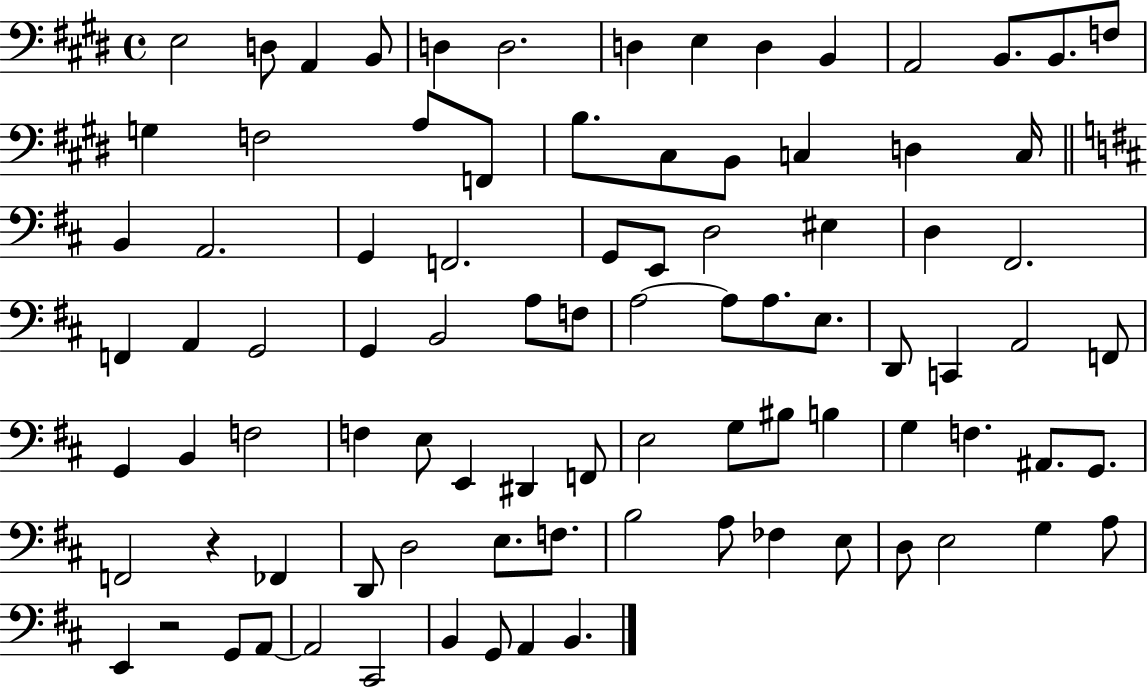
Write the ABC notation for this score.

X:1
T:
M:C
L:1/8
K:E clef=bass
E,4 =D, A,,2 B,, | =D,2 =D,6 | =D,2 E,2 =D,2 B,,2 | A,,4 B,,3/2 B,,3/2 =F, |
=G,2 =F,4 A, =F,, | B,3/2 C, B,, =C,2 =D,2 =C,/2 ||
K:Bm clef=bass
B,,2 A,,6 | G,,2 =F,,6 | G,, E,, D,4 ^E,2 | D,2 F,,6 |
=F,,2 A,,2 G,,4 | G,,2 B,,4 A, =F, | A,4- A, A,3/2 E,3/2 | D,, =C,,2 A,,4 =F,, |
G,,2 B,,2 =F,4 | =F,2 E, E,,2 ^D,,2 =F,, | E,4 G, ^B, =B,2 | G,2 =F,3 ^A,,3/2 G,,3/2 |
=F,,4 z2 _F,,2 | D,, D,4 E,3/2 =F,3/2 | B,4 A, _F,2 E, | D, E,4 G,2 A, |
E,,2 z4 G,, A,,- | A,,4 C,,4 | B,,2 G,, A,,2 B,,3 |]